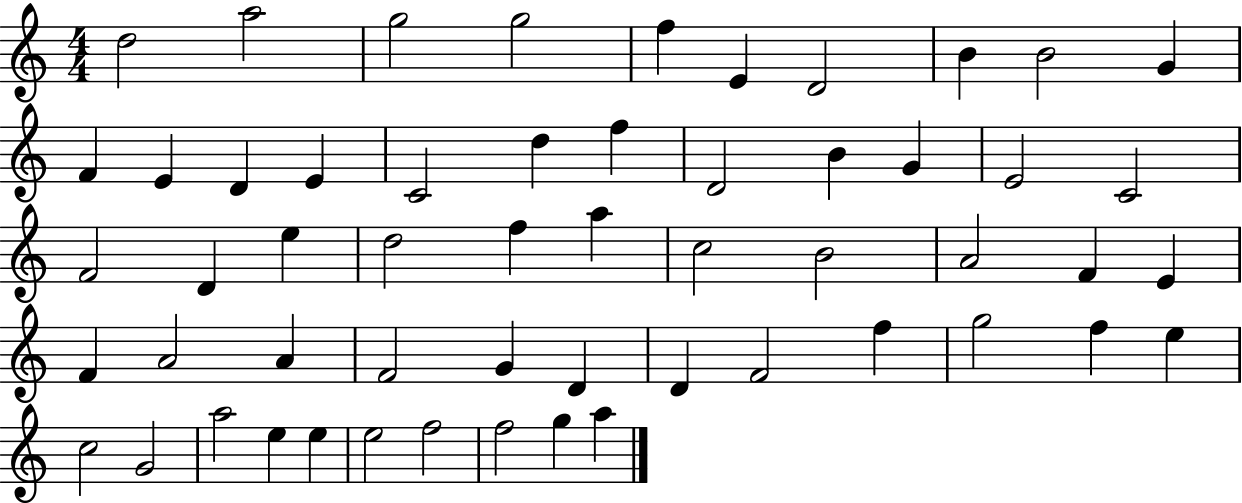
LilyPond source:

{
  \clef treble
  \numericTimeSignature
  \time 4/4
  \key c \major
  d''2 a''2 | g''2 g''2 | f''4 e'4 d'2 | b'4 b'2 g'4 | \break f'4 e'4 d'4 e'4 | c'2 d''4 f''4 | d'2 b'4 g'4 | e'2 c'2 | \break f'2 d'4 e''4 | d''2 f''4 a''4 | c''2 b'2 | a'2 f'4 e'4 | \break f'4 a'2 a'4 | f'2 g'4 d'4 | d'4 f'2 f''4 | g''2 f''4 e''4 | \break c''2 g'2 | a''2 e''4 e''4 | e''2 f''2 | f''2 g''4 a''4 | \break \bar "|."
}